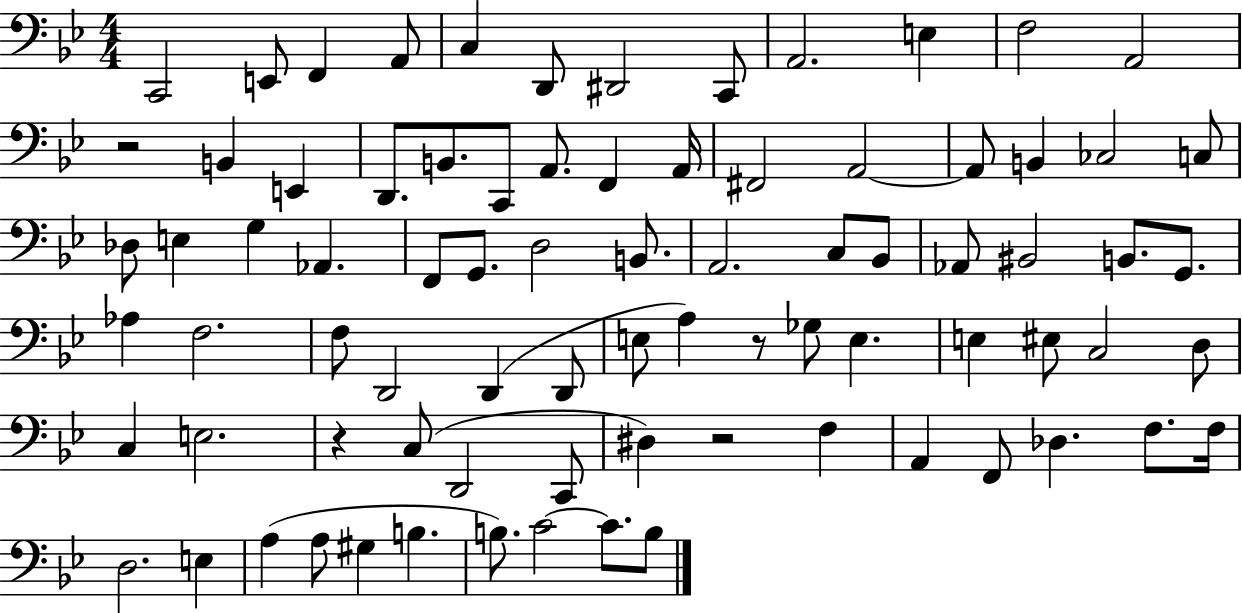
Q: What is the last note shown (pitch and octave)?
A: B3